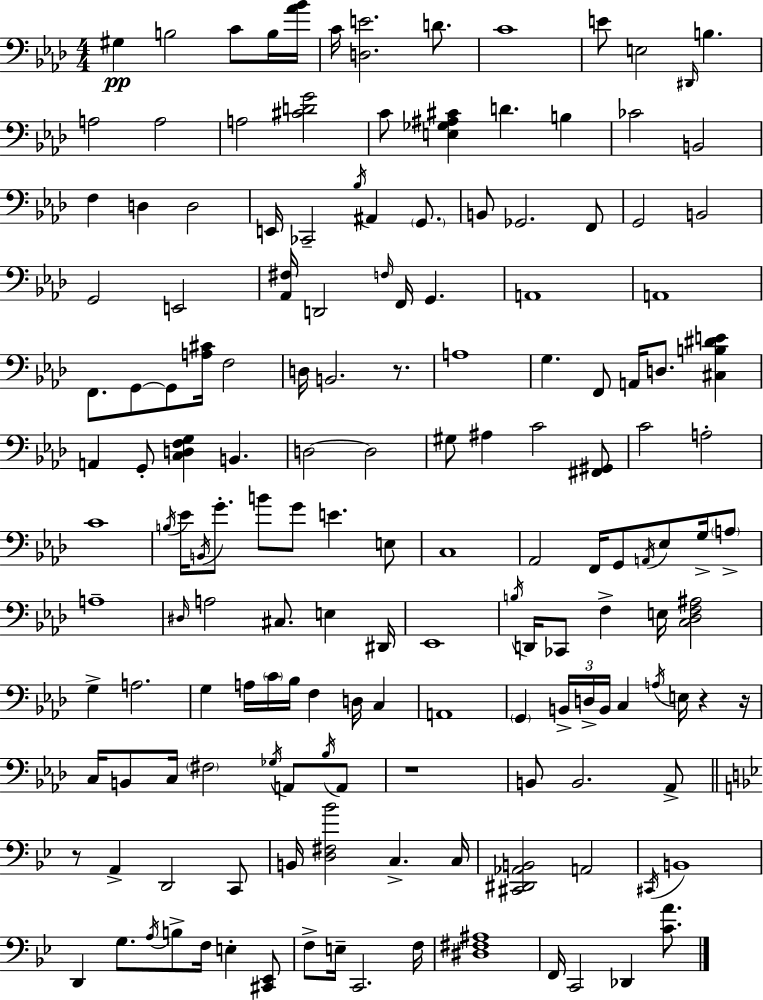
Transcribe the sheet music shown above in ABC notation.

X:1
T:
M:4/4
L:1/8
K:Ab clef=bass
!pp!^G,2 =B,4 C =B,/2 [A_B]/2 | C/2 [=D,=E]6 =D3/2 | C8 | =E =E,4 {^D,,/2} =B,3 |
=A,4 =A,4 | =A,4 [^C=DG]4 | C [=E,_G,^A,^C]2 =D3 =B,2 | _C4 =B,,4 |
F,2 =D,2 =D,4 | =E,,/2 !tenuto!_C,,4 {/B,/2} ^A,,2 G,,3/2 | =B,, _G,,6 F,, | G,,4 =B,,4 |
G,,4 =E,,4 | [A,,^F,]/2 =D,,4 {=F,/2} =F,,/2 G,,3 | =A,,8 | =A,,8 |
F,,3/2 G,,- G,, [=A,^C]/2 F,4 | =D,/2 =B,,6 z3/2 | =A,8 | G,3 F,, =A,,/2 =D,3/2 [^C,=B,^D=E]2 |
=A,,2 .G,, [C,=D,F,G,]2 =B,,3 | =D,4- =D,4 | ^G, ^A,2 C4 [^F,,^G,,] | C4 .=A,4 |
C8 | {/=B,/2} E/2 {/=B,,/2} .G3/2 =B G =E3 =E, | C,8 | A,,4 F,,/2 G,, {/=A,,/2} E, !accent!G,/2 !accent!=A, |
!tenuto!=A,8 | {^D,/2} =A,4 ^C,3/2 =E,2 ^D,,/2 | E,,8 | {/=B,/2} =D,,/2 _C,, !accent!F,2 =E,/2 [=C,_D,F,^A,]4 |
!accent!G,2 =A,6 | G,2 =A,/2 C/2 B,/2 F,2 =D,/2 C,2 | =A,,8 | G,,2 (3!accent!=B,,/2 !accent!=D,/2 =B,,/2 C,2 {/=A,/2} =E,/2 z2 z/2 |
C,/2 =B,, C,/2 ^F,4 {/_G,/2} =A,, {/_B,/2} =A,, | z8 | =B,, =B,,6 !accent!A,, ||
K:Gm clef=bass
z !accent!A,,2 D,,4 C,, | =B,,/2 [D,^F,_B]4 !accent!C,3 C,/2 | [^C,,^D,,_A,,=B,,]4 =A,,4 | {/^C,,/2} =B,,8 |
D,,2 G,3/2 {/A,/2} !accent!=B, F,/2 .=E,2 [^C,,_E,,] | !accent!F, !tenuto!=E,/2 C,,6 F,/2 | [^D,^F,^A,]8 | F,,/2 C,,4 _D,,2 [CA]3/2 |]